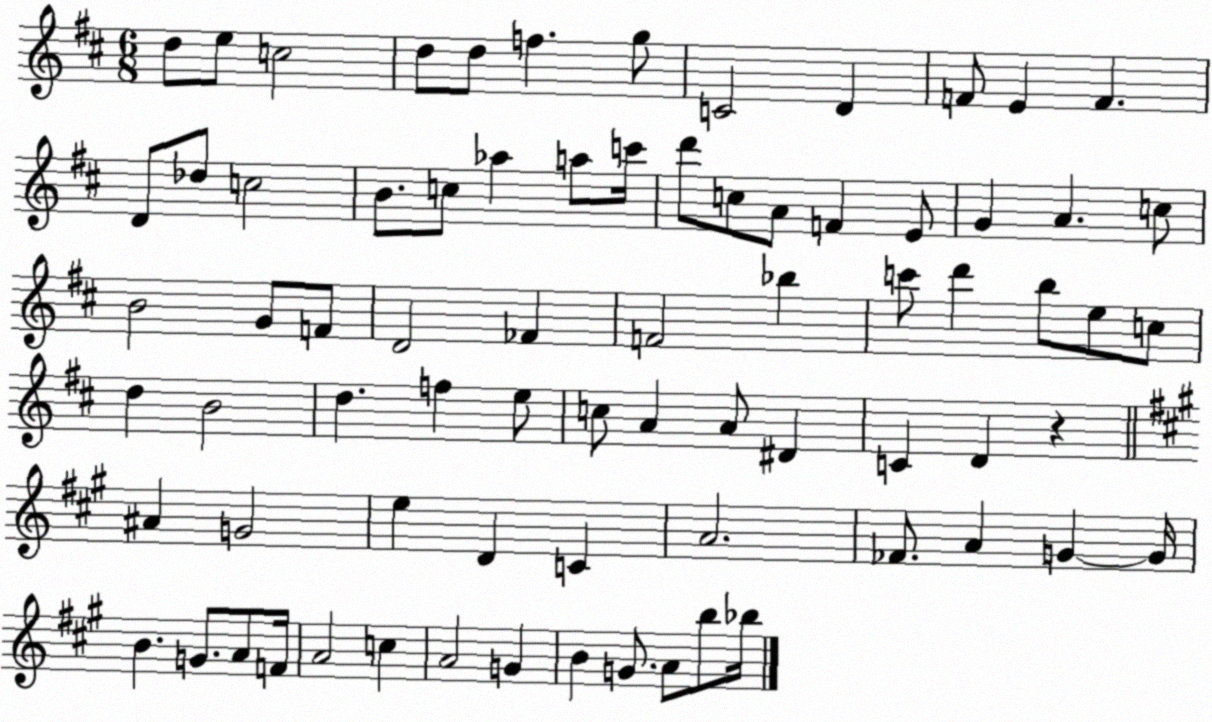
X:1
T:
M:6/8
L:1/8
K:D
d e =c4 | d d =f3 g | =C4 D2 | =F E2 =F3 |
D _d =c4 | B3/2 =c _a2 =a =c'/2 | d' =c A =F2 E | G2 A3 =c |
B4 G =F | D4 _F2 | =F4 _b2 | =c' d'2 b e =c |
d2 B4 | d3 =f2 e | =c A2 A ^D2 | =C2 D2 z2 ||
K:A
^A2 =G4 | e2 D2 =C2 | A6 | _F3/2 A2 =G2- =G/2 |
B3 =G3/2 A =F/2 | A4 =c2 | A4 =G2 | B2 =G3/2 A b _b/2 |]